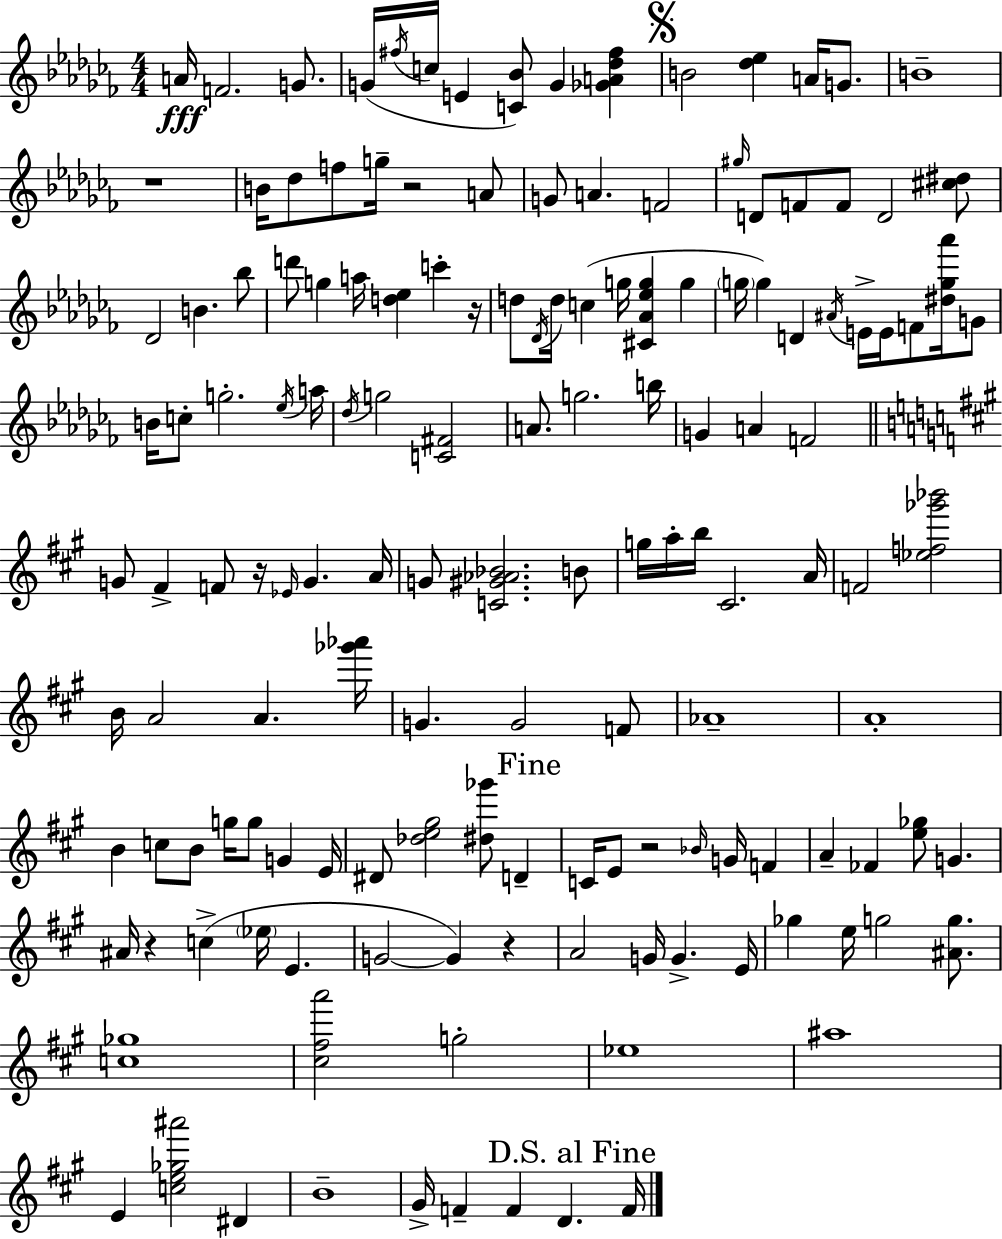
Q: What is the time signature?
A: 4/4